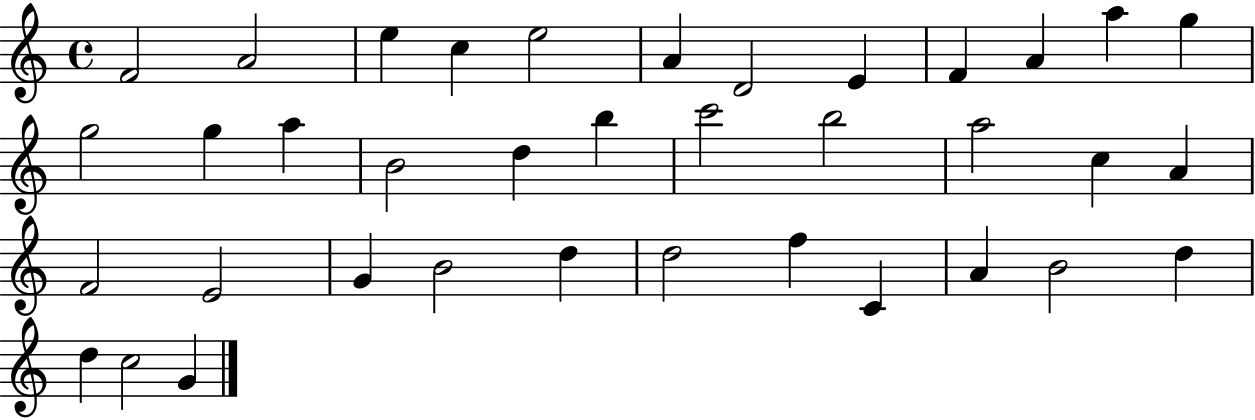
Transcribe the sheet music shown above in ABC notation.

X:1
T:
M:C
L:1/8
K:C
F4 A4 | e2 c2 e4 | A2 D4 E2 | F2 A2 a2 g2 |
g4 g2 a2 | B4 d2 b2 | c'4 b4 | a4 c2 A2 |
F4 E4 | G2 B4 d2 | d4 f2 C2 | A2 B4 d2 |
d2 c4 G2 |]